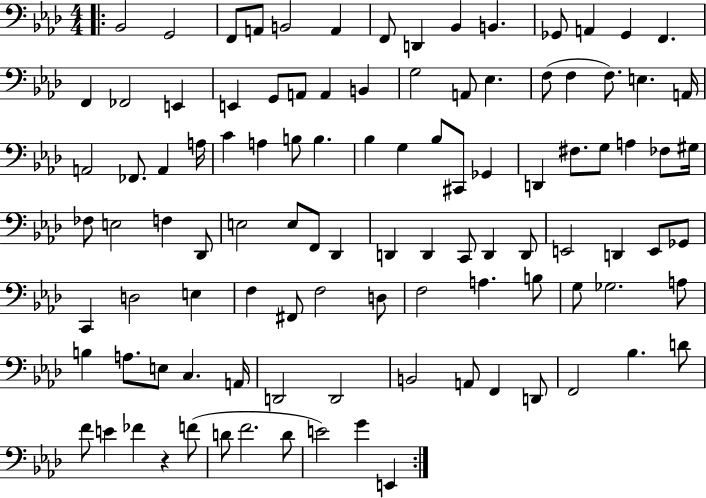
{
  \clef bass
  \numericTimeSignature
  \time 4/4
  \key aes \major
  \repeat volta 2 { \bar ".|:" bes,2 g,2 | f,8 a,8 b,2 a,4 | f,8 d,4 bes,4 b,4. | ges,8 a,4 ges,4 f,4. | \break f,4 fes,2 e,4 | e,4 g,8 a,8 a,4 b,4 | g2 a,8 ees4. | f8( f4 f8.) e4. a,16 | \break a,2 fes,8. a,4 a16 | c'4 a4 b8 b4. | bes4 g4 bes8 cis,8 ges,4 | d,4 fis8. g8 a4 fes8 gis16 | \break fes8 e2 f4 des,8 | e2 e8 f,8 des,4 | d,4 d,4 c,8 d,4 d,8 | e,2 d,4 e,8 ges,8 | \break c,4 d2 e4 | f4 fis,8 f2 d8 | f2 a4. b8 | g8 ges2. a8 | \break b4 a8. e8 c4. a,16 | d,2 d,2 | b,2 a,8 f,4 d,8 | f,2 bes4. d'8 | \break f'8 e'4 fes'4 r4 f'8( | d'8 f'2. d'8 | e'2) g'4 e,4 | }
}